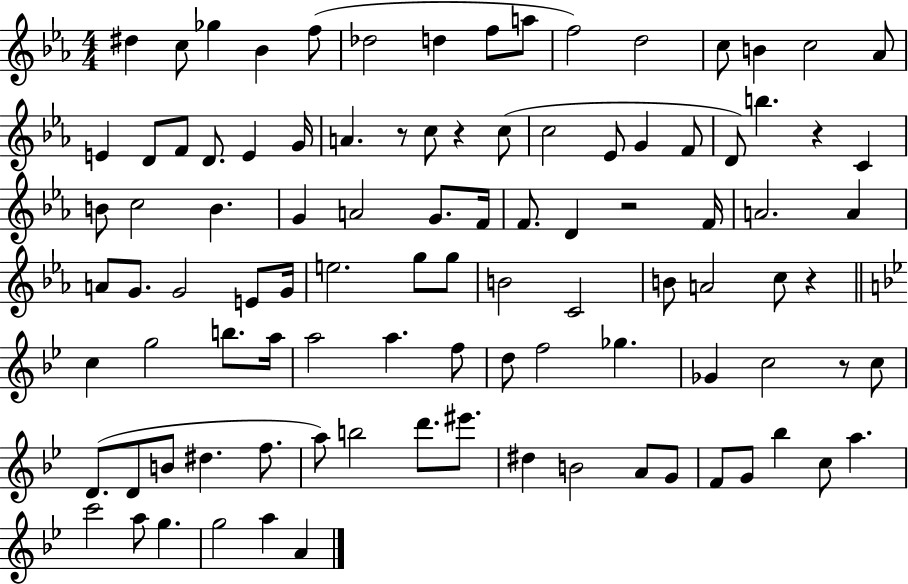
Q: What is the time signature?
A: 4/4